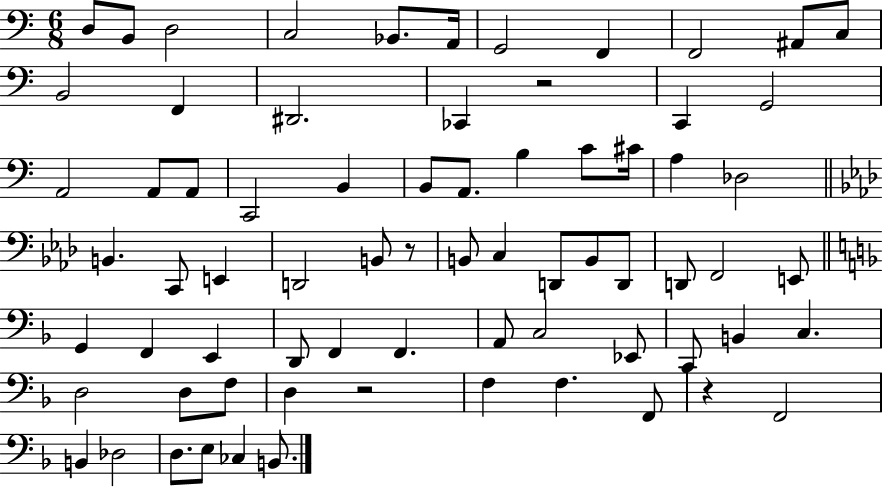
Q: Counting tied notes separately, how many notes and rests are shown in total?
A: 72